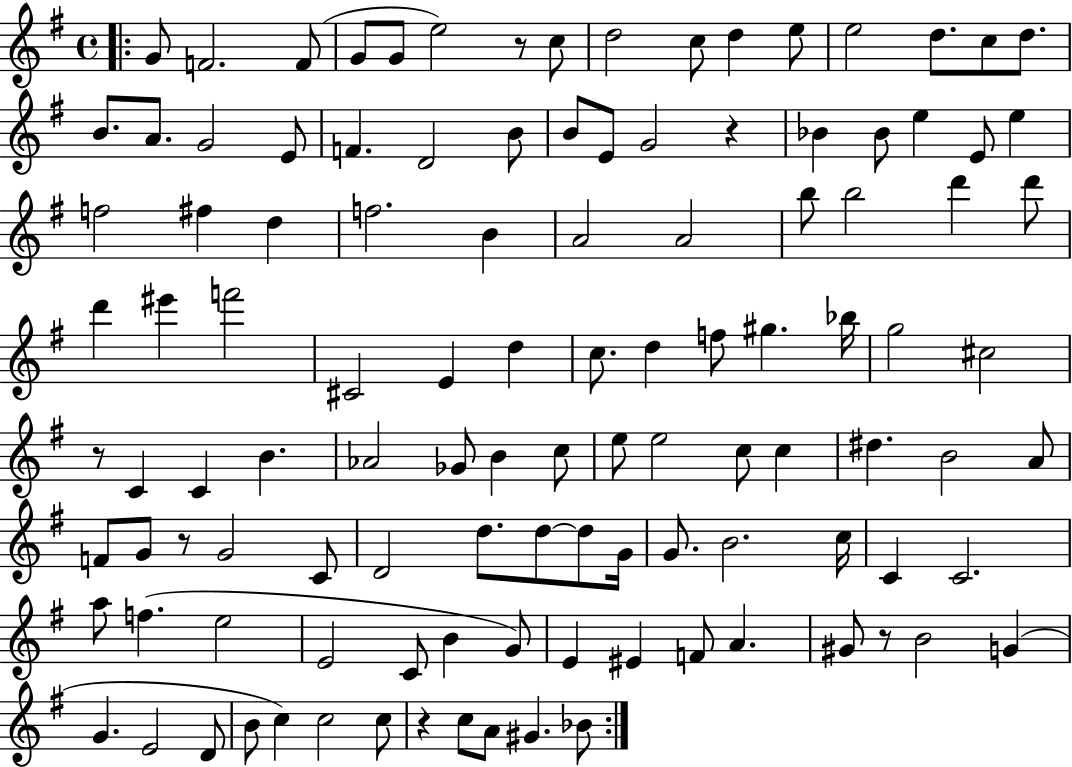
X:1
T:
M:C
L:1/8
K:G
|: G =F6 (=F | G G e4) z c | d4 c d2 e | e4 d3/2 c d3/2 |
B3/2 A3/2 G4 E | =F3 D4 B | B E G4 z2 | _B2 _B e2 E e2 |
=f4 ^f2 d2 | =f6 B2 | A4 A4 | b b4 d'2 d' |
d'2 ^e'2 =f'4 | ^C4 E2 d2 | c3/2 d2 =f ^g3 _b/2 | g4 ^c4 |
z C2 C2 B3 | _A4 _G B2 c | e e4 c c2 | ^d3 B4 A |
=F G z G4 C | D4 d3/2 d- d G/2 | G3/2 B6 c/2 | C2 C6 |
a (=f3 e4 | E4 C B2 G) | E2 ^E2 =F A3 | ^G z B4 (=G2 |
G3 E4 D | B c2) c4 c | z2 c A ^G3 _B :|